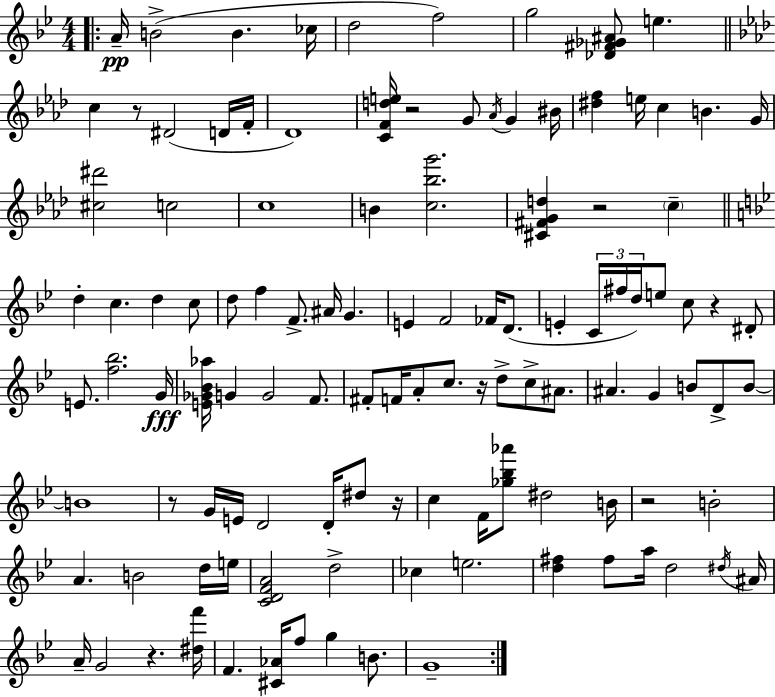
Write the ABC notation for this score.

X:1
T:
M:4/4
L:1/8
K:Bb
|: !pp!!tenuto!A/2 (!accent!=B4 =B3 _c/2 | d4 f4) | g4 [_D^F_G^A] =e3 ||
K:Ab
c2 z (^D4 =D/2 .F/2 | D8) | [CF=d=e]/2 z4 G {/A/2} G2 ^B/2 | [^df]2 =e/2 c2 =B3 G/2 |
[^c^d']4 =c4 | c8 | =B2 [c_bg']6 | [^C^FG=d]2 z4 !tenuto!=c2 ||
K:Gm
.d2 c3 d2 c | d f2 !accent!F3/2 ^A/2 G3 | =E2 F4 _F/2 (D3/2 | .=E2 (3C/2 ^f/2 d/2) =e c z2 .^D |
=E3/2 [fb]6 !fff!G/2 | [=E_GB_a]/2 =G2 =G4 F3/2 | .^F =F/2 .A c3/2 z/2 !accent!d !accent!c ^A3/2 | ^A3 G2 =B !accent!D =B- |
=B8 | z G/2 =E/2 D4 .D/2 ^d z/2 | c2 F/2 [_gb_a'] ^d4 =B/2 | z4 .=B4 |
A3 =B4 d/2 =e/2 | [CDFA]4 !accent!d4 | _c2 =e6 | [d^f]2 ^f a/2 d4 {/^d/2} ^A/2 |
!tenuto!A/2 G4 z3 [^df']/2 | F3 [^C_A]/2 f g2 =B3/2 | !tenuto!G8 :|